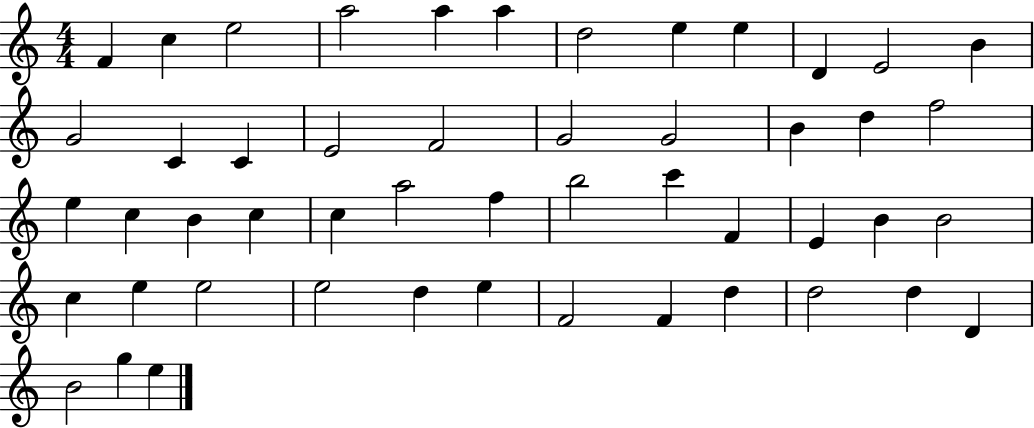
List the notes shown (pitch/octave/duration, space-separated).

F4/q C5/q E5/h A5/h A5/q A5/q D5/h E5/q E5/q D4/q E4/h B4/q G4/h C4/q C4/q E4/h F4/h G4/h G4/h B4/q D5/q F5/h E5/q C5/q B4/q C5/q C5/q A5/h F5/q B5/h C6/q F4/q E4/q B4/q B4/h C5/q E5/q E5/h E5/h D5/q E5/q F4/h F4/q D5/q D5/h D5/q D4/q B4/h G5/q E5/q